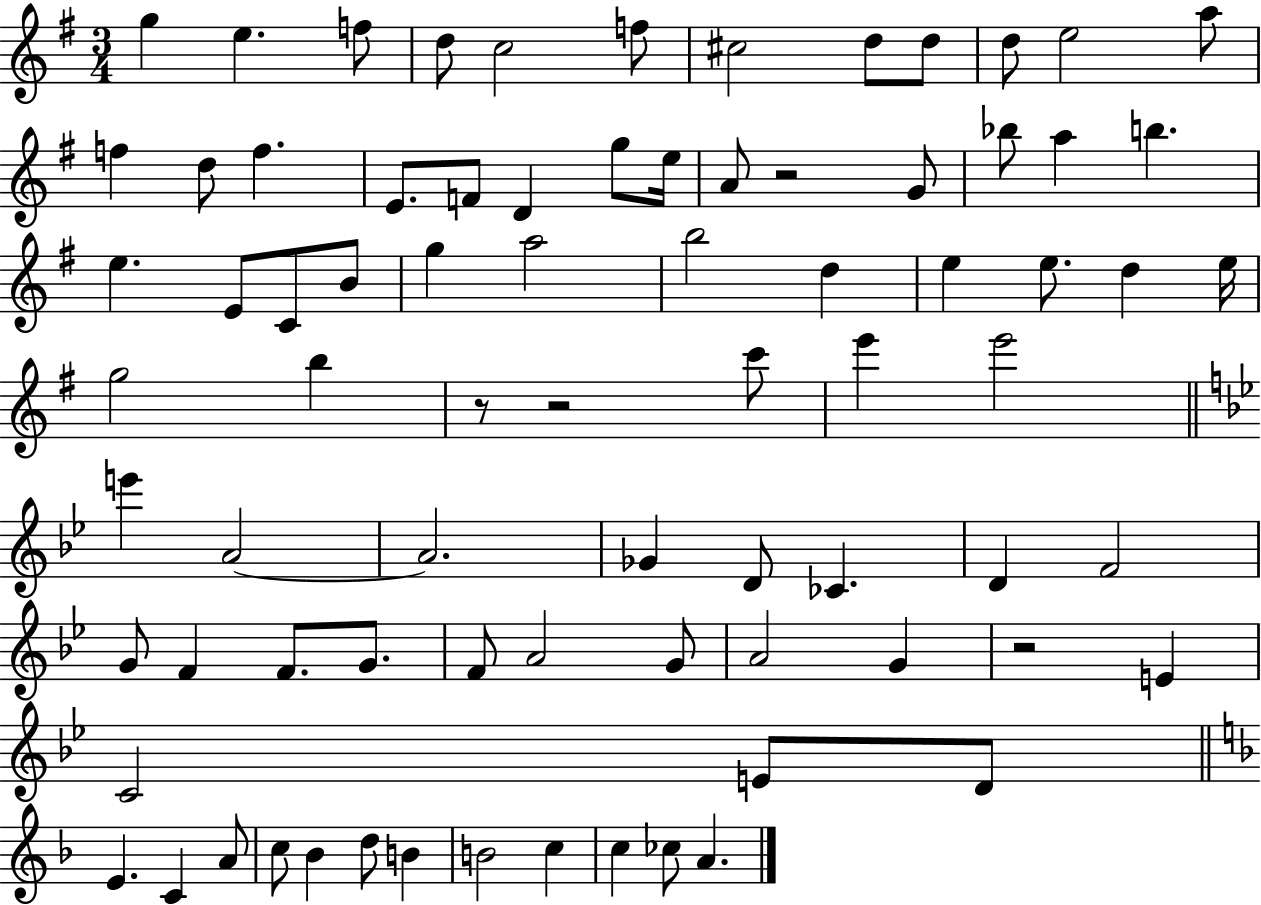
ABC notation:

X:1
T:
M:3/4
L:1/8
K:G
g2 e3 =f | d c4 =f | ^c4 d d | d e4 a |
=f2 d =f3 | E3/2 =F D2 g e/2 | A z4 G | _b a2 =b3 |
e3 E C B | g2 a4 | b4 d2 | e2 e3/2 d2 e/2 |
g4 b2 | z z4 c' | e'2 e'4 ||
K:Bb
=e'2 A4- | A6 | _G2 D _C3 | D2 F4 |
G F2 F3/2 G3/2 | F A4 G | A4 G2 | z4 =E2 |
C4 =E D ||
K:F
E3 C2 A | c B2 d =B2 | =B4 c2 | c2 _c A3 |]